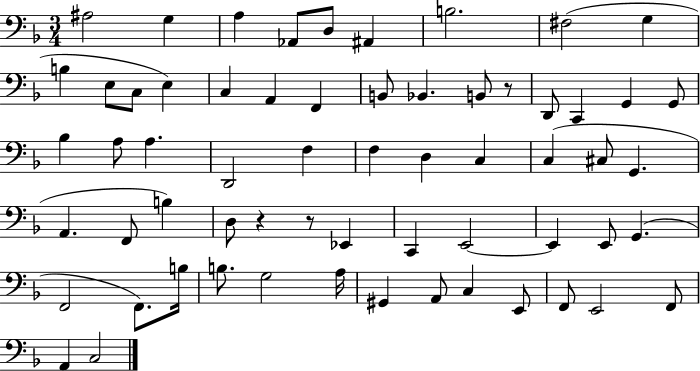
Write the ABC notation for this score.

X:1
T:
M:3/4
L:1/8
K:F clef=bass
^A,4 G,2 | A,2 _A,, D, ^A,,2 | =B,6 | (^F,4 G,2 |
=B,2 E, C, E,2) | C,2 A,,2 F,,2 | =B,, _B,,3 =B,, z | D,, C,,2 G,,2 G,, |
B,2 A, A,3 | D,,4 F,2 | F,2 D,2 C,2 | (C,2 ^C, G,,3 |
A,,3 F,, =B,2) | D, z2 z _E,,2 | C,,2 E,,4- | E,,2 E,, (G,,3 |
F,,4 F,,3/2) =B,/2 | =B,3/2 G,4 A,/2 | ^G,,2 A,, C,2 E,, | F,, E,,4 F,, |
A,,2 C,4 |]